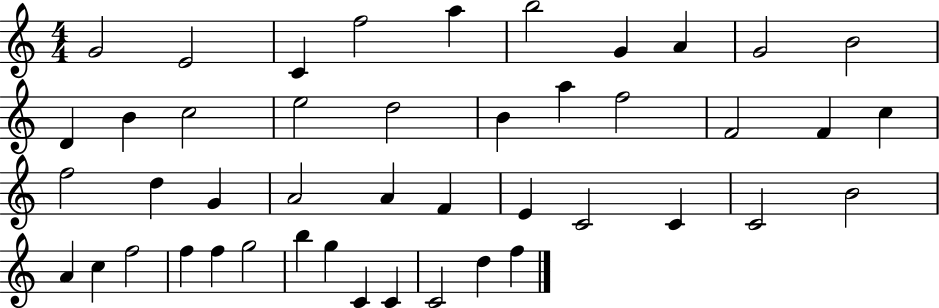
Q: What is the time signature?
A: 4/4